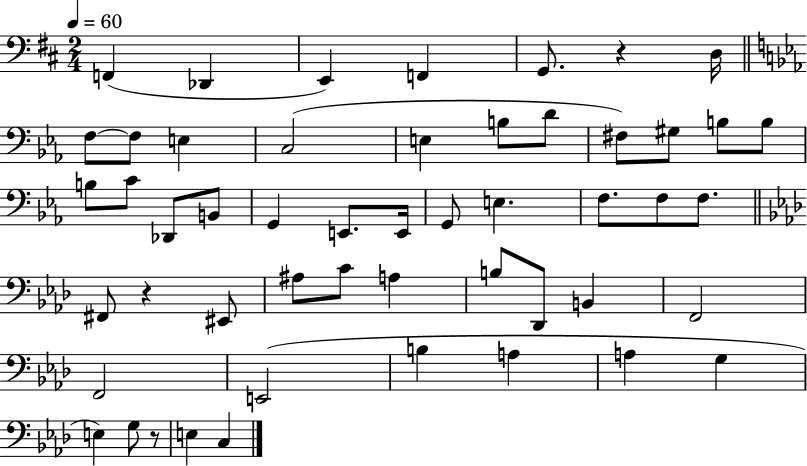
F2/q Db2/q E2/q F2/q G2/e. R/q D3/s F3/e F3/e E3/q C3/h E3/q B3/e D4/e F#3/e G#3/e B3/e B3/e B3/e C4/e Db2/e B2/e G2/q E2/e. E2/s G2/e E3/q. F3/e. F3/e F3/e. F#2/e R/q E#2/e A#3/e C4/e A3/q B3/e Db2/e B2/q F2/h F2/h E2/h B3/q A3/q A3/q G3/q E3/q G3/e R/e E3/q C3/q